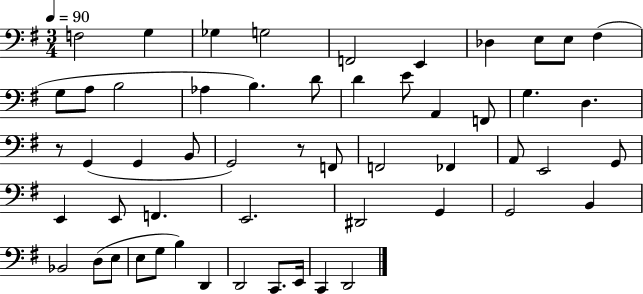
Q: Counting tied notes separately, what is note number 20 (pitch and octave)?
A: F2